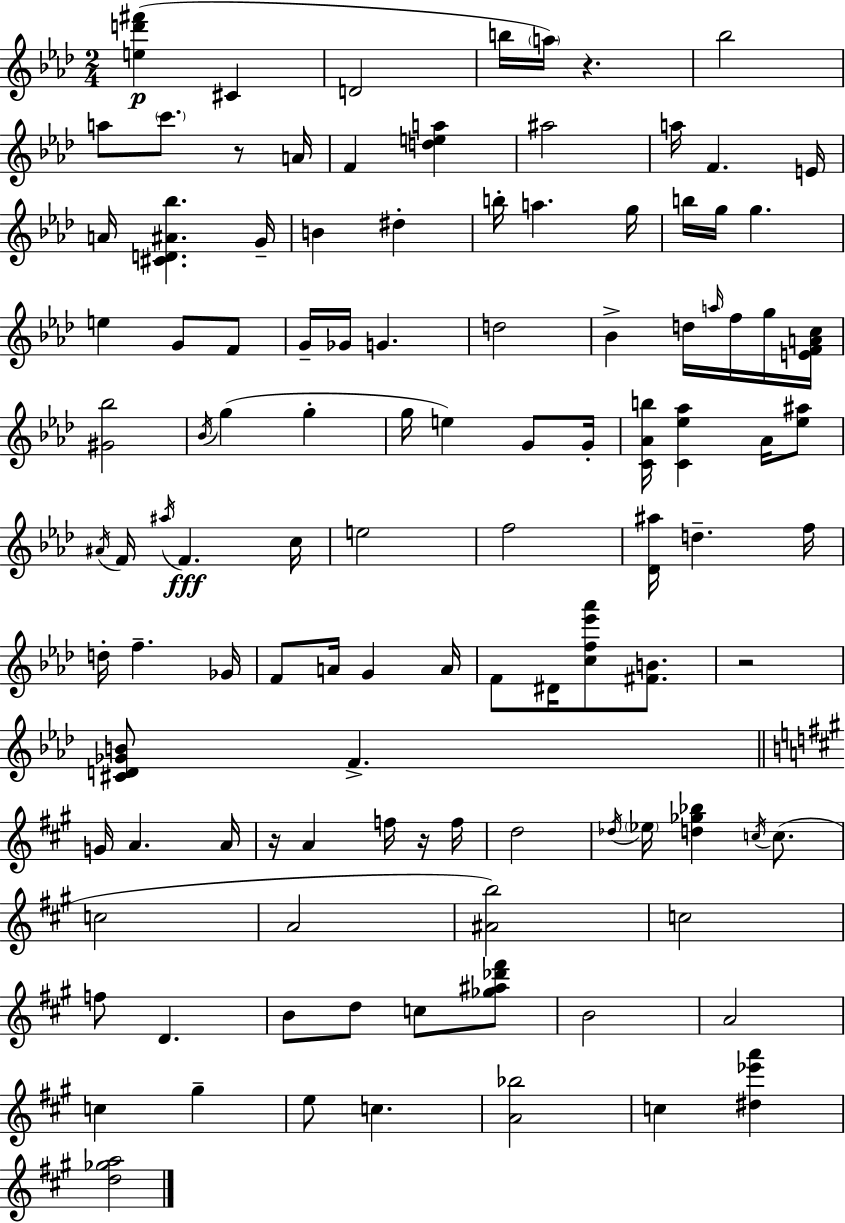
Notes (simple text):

[E5,D6,F#6]/q C#4/q D4/h B5/s A5/s R/q. Bb5/h A5/e C6/e. R/e A4/s F4/q [D5,E5,A5]/q A#5/h A5/s F4/q. E4/s A4/s [C#4,D4,A#4,Bb5]/q. G4/s B4/q D#5/q B5/s A5/q. G5/s B5/s G5/s G5/q. E5/q G4/e F4/e G4/s Gb4/s G4/q. D5/h Bb4/q D5/s {A5/s} F5/s G5/s [E4,F4,A4,C5]/s [G#4,Bb5]/h {Bb4/s} G5/q G5/q G5/s E5/q G4/e G4/s [C4,Ab4,B5]/s [C4,Eb5,Ab5]/q Ab4/s [Eb5,A#5]/e {A#4/s} F4/s {A#5/s} F4/q. C5/s E5/h F5/h [Db4,A#5]/s D5/q. F5/s D5/s F5/q. Gb4/s F4/e A4/s G4/q A4/s F4/e D#4/s [C5,F5,Eb6,Ab6]/e [F#4,B4]/e. R/h [C#4,D4,Gb4,B4]/e F4/q. G4/s A4/q. A4/s R/s A4/q F5/s R/s F5/s D5/h {Db5/s} Eb5/s [D5,Gb5,Bb5]/q {C5/s} C5/e. C5/h A4/h [A#4,B5]/h C5/h F5/e D4/q. B4/e D5/e C5/e [Gb5,A#5,Db6,F#6]/e B4/h A4/h C5/q G#5/q E5/e C5/q. [A4,Bb5]/h C5/q [D#5,Eb6,A6]/q [D5,Gb5,A5]/h